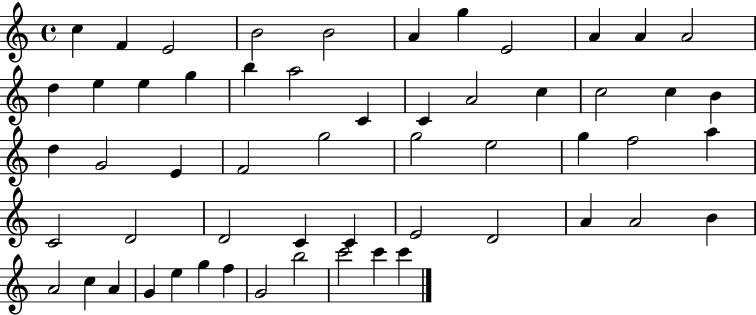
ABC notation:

X:1
T:
M:C
L:1/8
K:C
c2 F2 E4 | B4 B4 | A2 g2 E4 | A2 A2 A4 |
d2 e2 e2 g2 | b2 a4 C2 | C2 A4 c2 | c4 c2 B2 |
d2 G4 E2 | F4 g4 | g4 e4 | g2 f4 a2 |
C4 D4 | D4 C2 C2 | E4 D4 | A2 A4 B2 |
A4 c2 A2 | G2 e2 g2 f2 | G4 b4 | c'4 c'2 c'2 |]